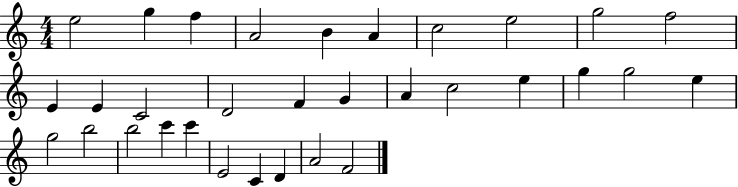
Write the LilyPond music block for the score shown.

{
  \clef treble
  \numericTimeSignature
  \time 4/4
  \key c \major
  e''2 g''4 f''4 | a'2 b'4 a'4 | c''2 e''2 | g''2 f''2 | \break e'4 e'4 c'2 | d'2 f'4 g'4 | a'4 c''2 e''4 | g''4 g''2 e''4 | \break g''2 b''2 | b''2 c'''4 c'''4 | e'2 c'4 d'4 | a'2 f'2 | \break \bar "|."
}